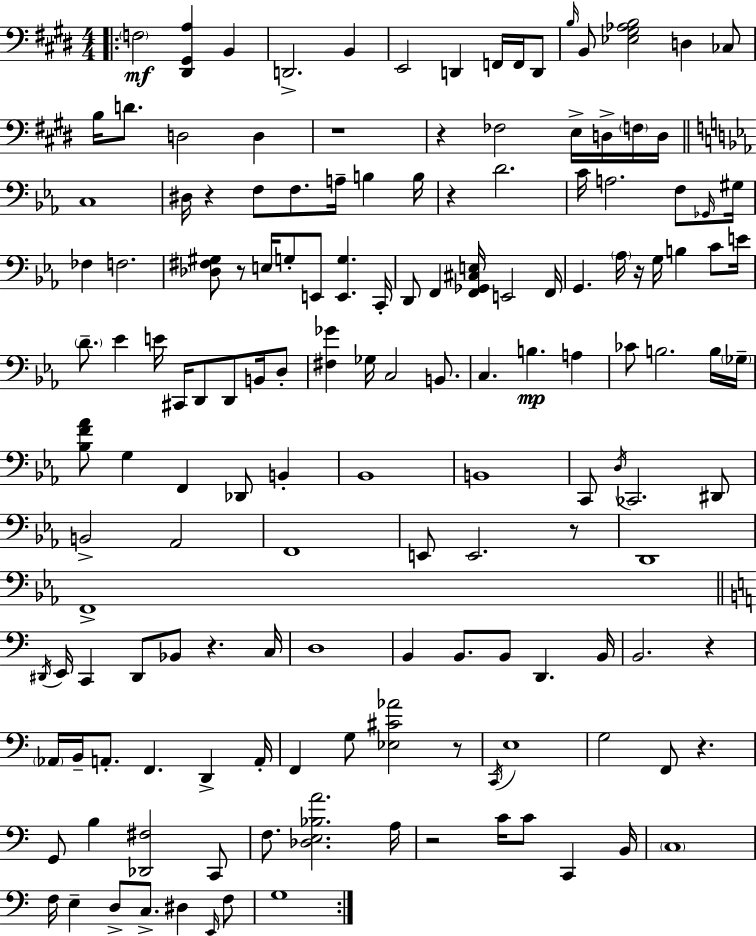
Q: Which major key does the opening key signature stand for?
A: E major